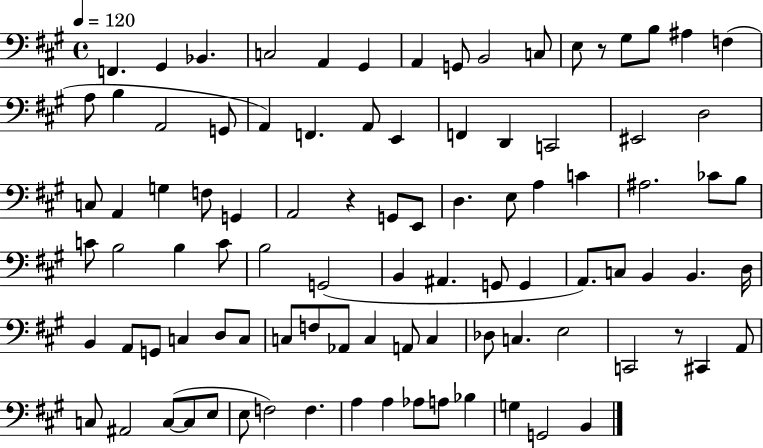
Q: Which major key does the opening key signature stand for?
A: A major